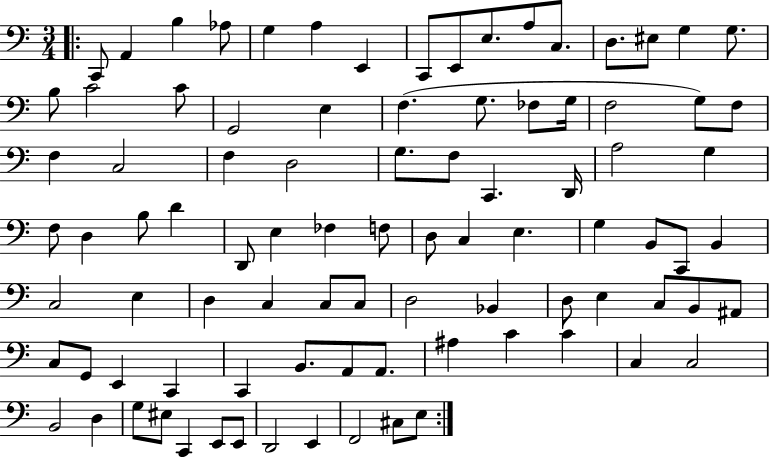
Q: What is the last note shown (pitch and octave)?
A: E3